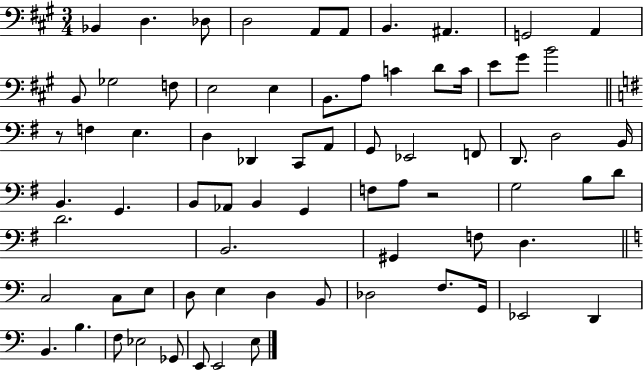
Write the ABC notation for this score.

X:1
T:
M:3/4
L:1/8
K:A clef=bass
_B,,2 D,3 _D, | D,4 A,, A,, | B,,3 ^A,,3 | =G,,4 A,,2 |
B,, _G,4 =F, | E,4 E,2 | B,,3/2 A, =C2 D =C/2 | E G B4 ||
K:G clef=bass
z =F,2 E,3 | D,2 _D,,2 C,, A,, | G,, _E,,4 =F,, | D,,3/2 D,4 B,,/2 |
B,,3 G,,3 | B,, _A,, B,,2 G,,2 | =F, A, z4 | G,4 B, D |
D6 | B,,6 | ^G,,2 =F, D,3 ||
K:C clef=bass
C,4 C, E, | D, E,2 D,2 B,, | _D,4 F,3/2 G,,/2 | _E,,4 D,,2 |
B,,3 B,3 | F, _E,4 _G,, | E,, E,,4 E, |]